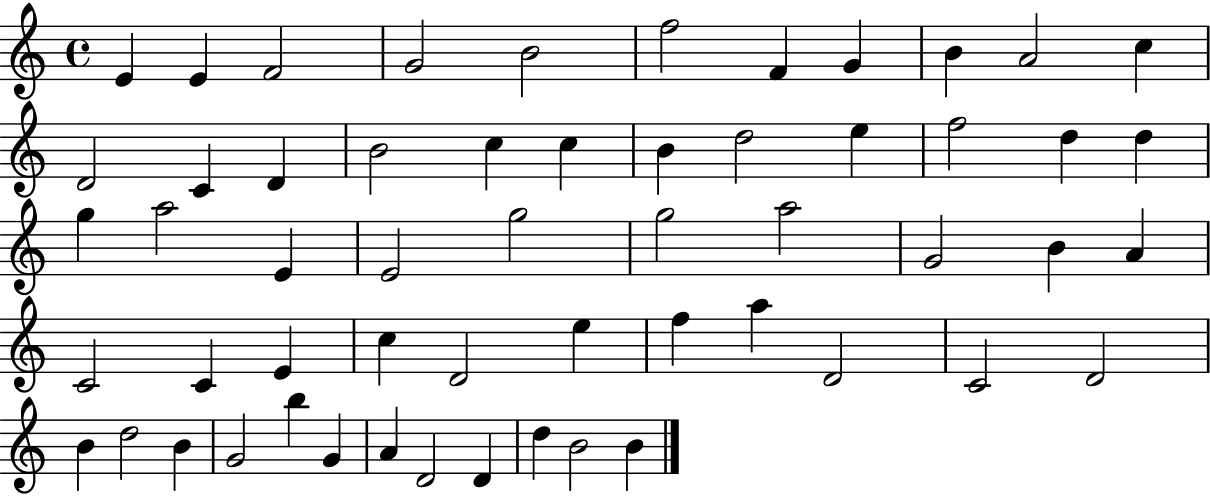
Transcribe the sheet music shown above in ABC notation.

X:1
T:
M:C
L:1/8
K:C
E2 E2 F4 | G4 B4 | f4 F2 G2 | B2 A4 c2 |
D4 C2 D2 | B4 c2 c2 | B2 d4 e2 | f4 d2 d2 |
g2 a4 E2 | E4 g4 | g4 a4 | G4 B2 A2 |
C4 C2 E2 | c2 D4 e2 | f2 a2 D4 | C4 D4 |
B2 d4 B2 | G4 b2 G2 | A2 D4 D2 | d2 B4 B2 |]